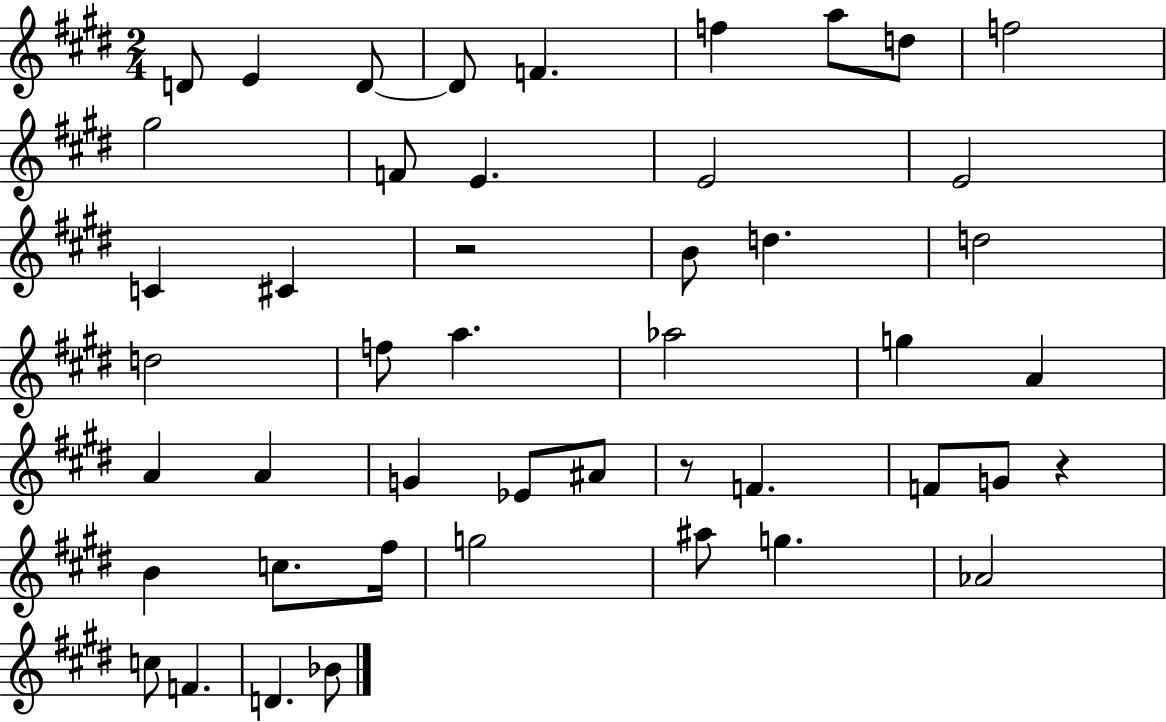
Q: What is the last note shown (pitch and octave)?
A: Bb4